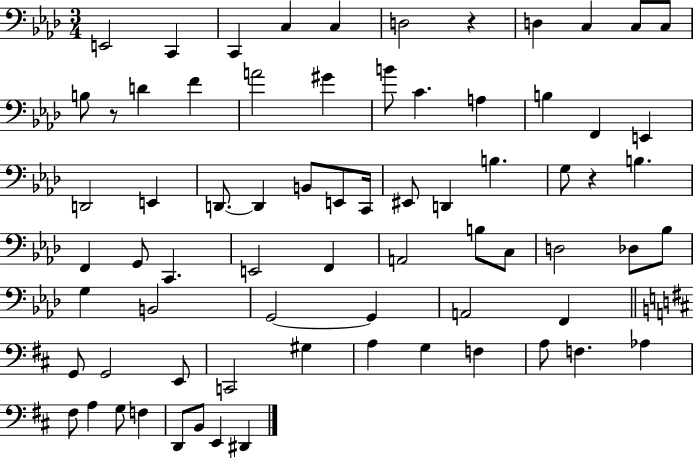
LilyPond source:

{
  \clef bass
  \numericTimeSignature
  \time 3/4
  \key aes \major
  e,2 c,4 | c,4 c4 c4 | d2 r4 | d4 c4 c8 c8 | \break b8 r8 d'4 f'4 | a'2 gis'4 | b'8 c'4. a4 | b4 f,4 e,4 | \break d,2 e,4 | d,8.~ d,4 b,8 e,8 c,16 | eis,8 d,4 b4. | g8 r4 b4. | \break f,4 g,8 c,4. | e,2 f,4 | a,2 b8 c8 | d2 des8 bes8 | \break g4 b,2 | g,2~ g,4 | a,2 f,4 | \bar "||" \break \key d \major g,8 g,2 e,8 | c,2 gis4 | a4 g4 f4 | a8 f4. aes4 | \break fis8 a4 g8 f4 | d,8 b,8 e,4 dis,4 | \bar "|."
}